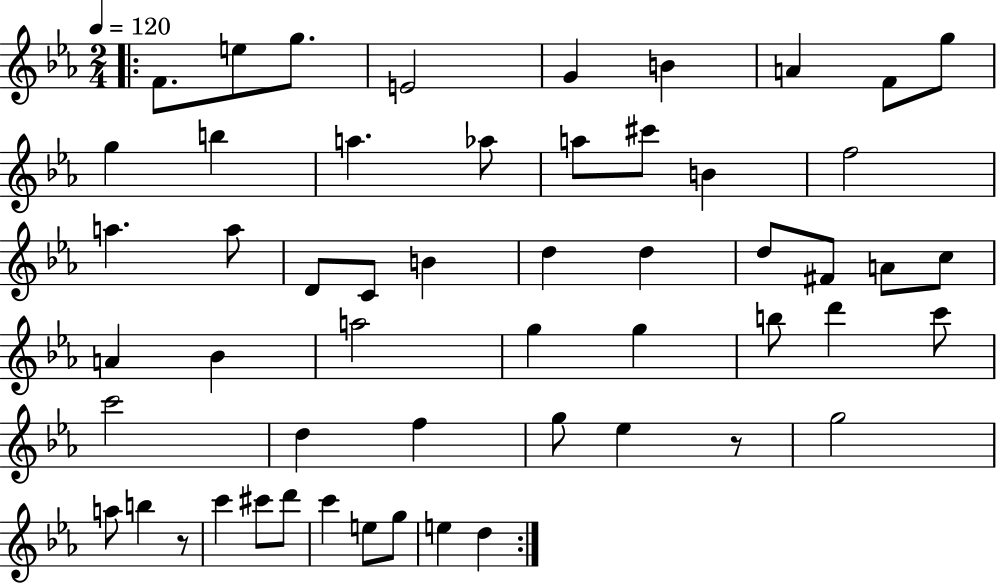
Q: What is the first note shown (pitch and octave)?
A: F4